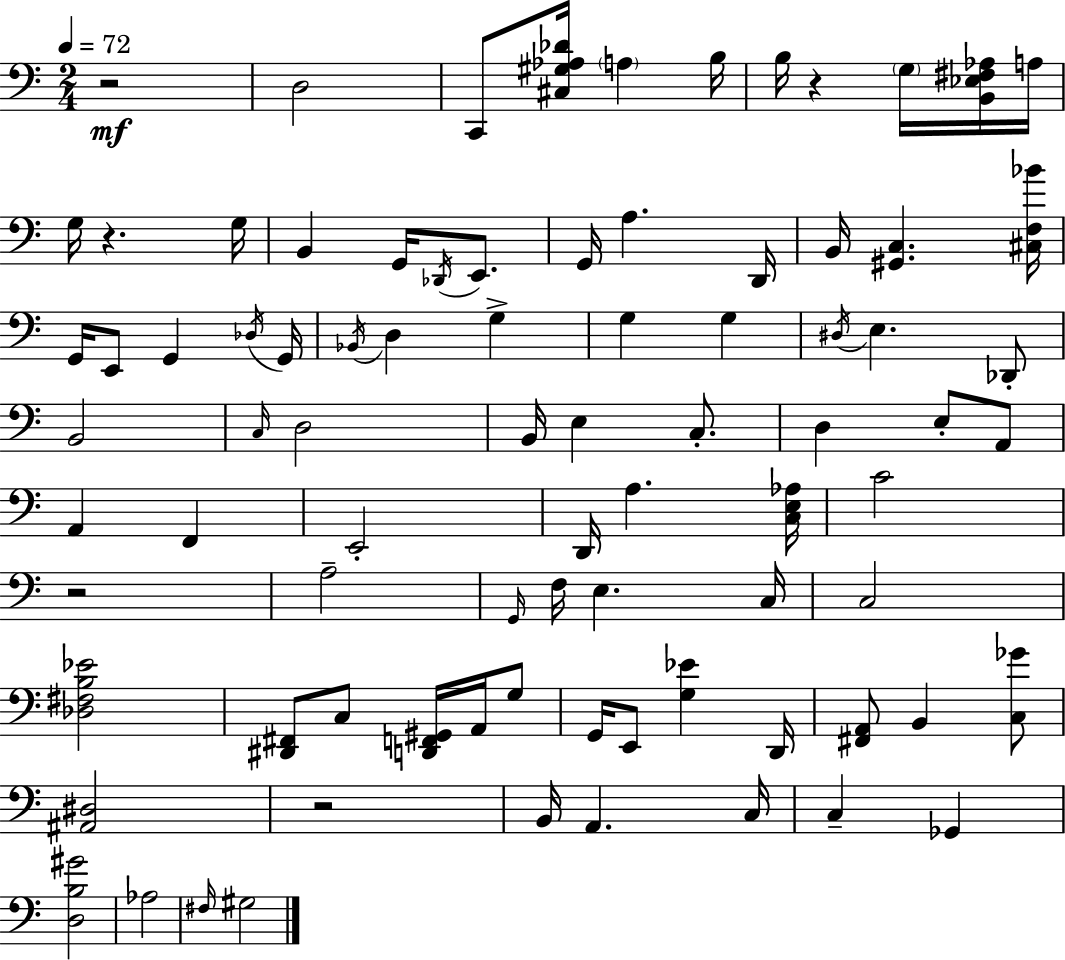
{
  \clef bass
  \numericTimeSignature
  \time 2/4
  \key a \minor
  \tempo 4 = 72
  r2\mf | d2 | c,8 <cis gis aes des'>16 \parenthesize a4 b16 | b16 r4 \parenthesize g16 <b, ees fis aes>16 a16 | \break g16 r4. g16 | b,4 g,16 \acciaccatura { des,16 } e,8. | g,16 a4. d,16 | b,16 <gis, c>4. <cis f bes'>16 | \break g,16 e,8 g,4 \acciaccatura { des16 } g,16 | \acciaccatura { bes,16 } d4 g4-> | g4 g4 | \acciaccatura { dis16 } e4. des,8-. | \break b,2 | \grace { c16 } d2 | b,16 e4 c8.-. | d4 e8-. a,8 | \break a,4 f,4 | e,2-. | d,16 a4. <c e aes>16 | c'2 | \break r2 | a2-- | \grace { g,16 } f16 e4. c16 | c2 | \break <des fis b ees'>2 | <dis, fis,>8 c8 <d, f, gis,>16 a,16 g8 | g,16 e,8 <g ees'>4 d,16 | <fis, a,>8 b,4 <c ges'>8 | \break <ais, dis>2 | r2 | b,16 a,4. c16 | c4-- ges,4 | \break <d b gis'>2 | aes2 | \grace { fis16 } gis2 | \bar "|."
}